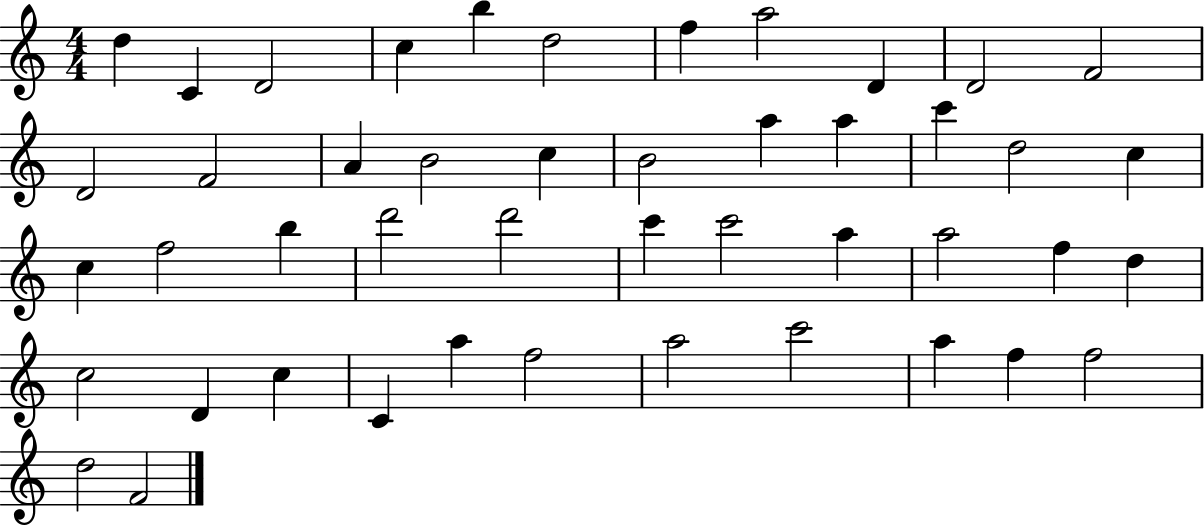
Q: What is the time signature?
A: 4/4